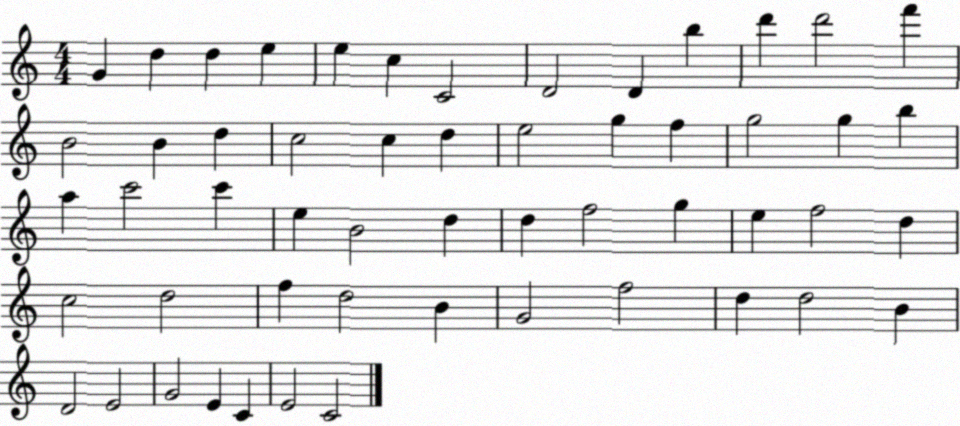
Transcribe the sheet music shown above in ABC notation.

X:1
T:
M:4/4
L:1/8
K:C
G2 d2 d2 e2 | e2 c2 C4 | D4 D2 b2 | d'2 d'4 f'2 |
B4 B2 d2 | c4 c2 d2 | e4 g2 f2 | g4 g2 b2 |
a2 c'4 c'2 | e2 B4 d2 | d2 f4 g2 | e2 f4 d2 |
c4 d4 | f2 d4 B2 | G4 f4 | d2 d4 B2 |
D4 E4 | G4 E2 C2 | E4 C4 |]